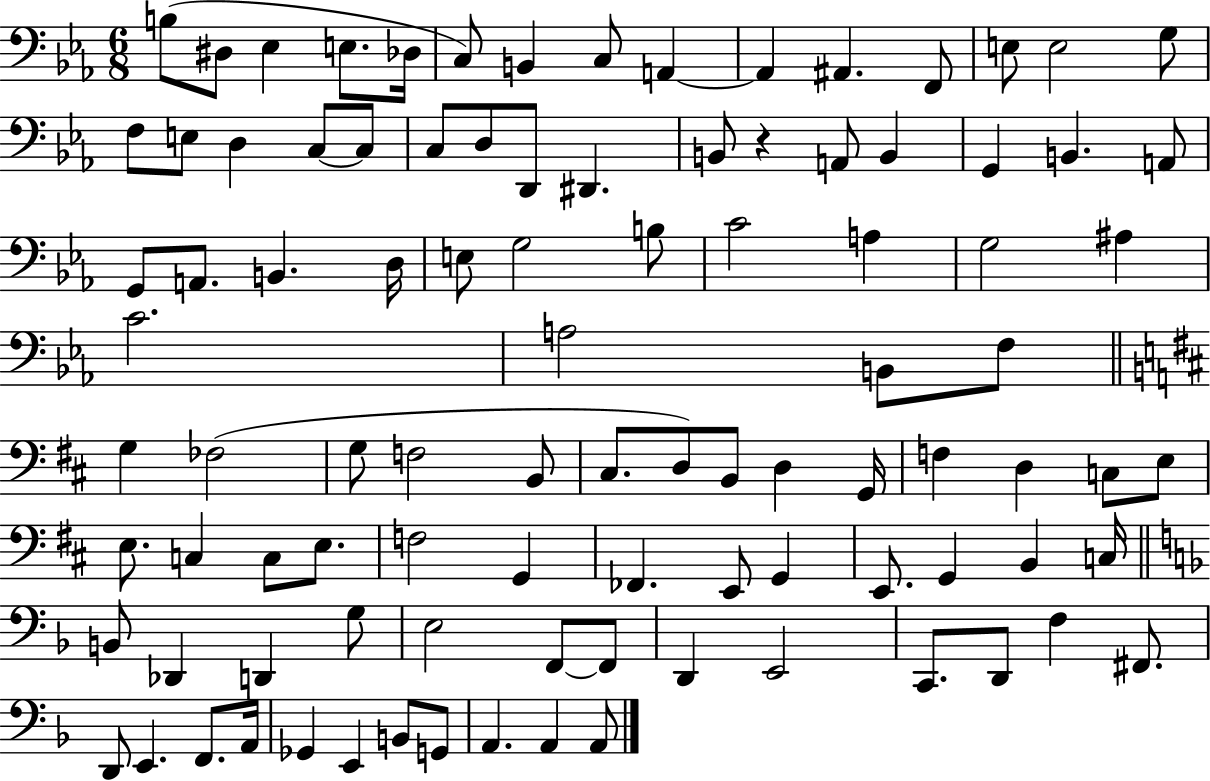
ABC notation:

X:1
T:
M:6/8
L:1/8
K:Eb clef=bass
(=B, ^D, E,2 =E,3/2 _D,/2 | C,) =B,,2 C, =A,,2- | =A,,2 ^A,,3 F,, | =E, =E,4 G, |
F, =E, D,2 C,- C, | C, D, D,, ^D,,3 | =B,, z2 =A,, =B,,2 | G,,2 =B,,3 =A,, |
G,, =A,,3/2 =B,,3 D,/2 | =E, G,4 =B, | C4 =A,2 | G,4 ^A,2 |
C6 | =A,4 =B,, F, ||
K:D clef=bass
G,2 (_F,4 | G, =F,4 B,, | C,3/2 D,) B,, D,2 G,,/2 | =F,2 D,2 =C, E, |
E,3/2 =C,2 =C, E,3/2 | =F,4 G,,2 | _F,,3 E,, G,,2 | E,,3/2 G,,2 B,,2 =C,/2 ||
K:F clef=bass
=B,, _D,,2 =D,,2 G, | E,4 F,,- F,, | D,,2 E,,4 | C,,3/2 D,, F,2 ^F,,3/2 |
D,, E,,3 F,,3/2 A,,/2 | _G,,2 E,,2 =B,, =G,, | A,,3 A,,2 A,, |]